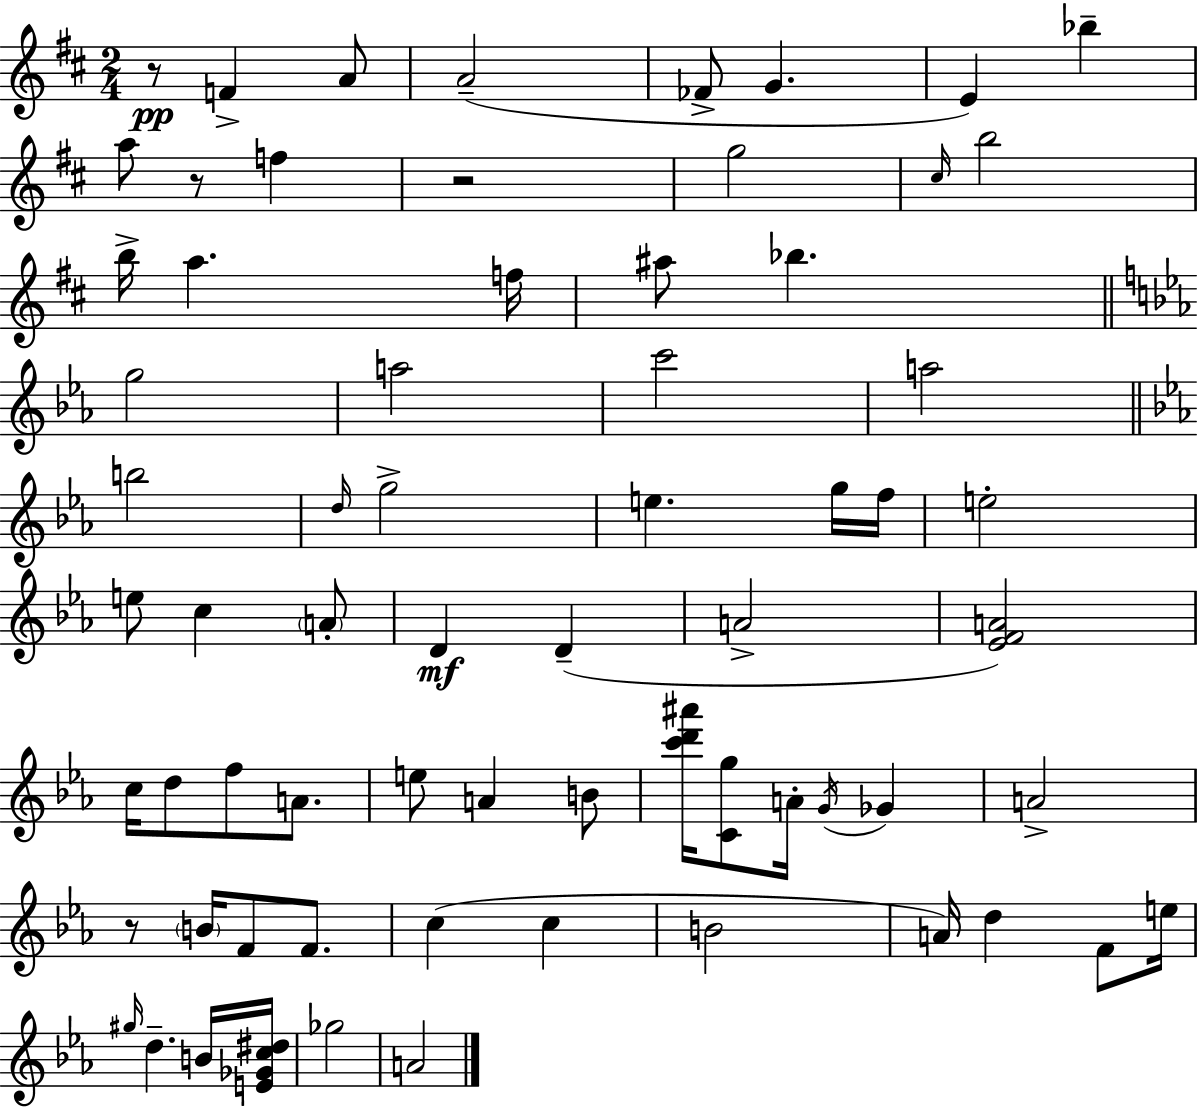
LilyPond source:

{
  \clef treble
  \numericTimeSignature
  \time 2/4
  \key d \major
  r8\pp f'4-> a'8 | a'2--( | fes'8-> g'4. | e'4) bes''4-- | \break a''8 r8 f''4 | r2 | g''2 | \grace { cis''16 } b''2 | \break b''16-> a''4. f''16 | ais''8 bes''4. | \bar "||" \break \key c \minor g''2 | a''2 | c'''2 | a''2 | \break \bar "||" \break \key ees \major b''2 | \grace { d''16 } g''2-> | e''4. g''16 f''16 | e''2-. | \break e''8 c''4 \parenthesize a'8-. | d'4\mf d'4--( | a'2-> | <ees' f' a'>2) | \break c''16 d''8 f''8 a'8. | e''8 a'4 b'8 | <c''' d''' ais'''>16 <c' g''>8 a'16-. \acciaccatura { g'16 } ges'4 | a'2-> | \break r8 \parenthesize b'16 f'8 f'8. | c''4( c''4 | b'2 | a'16) d''4 f'8 e''16 | \break \grace { gis''16 } d''4.-- b'16 <e' ges' c'' dis''>16 | ges''2 | a'2 | \bar "|."
}